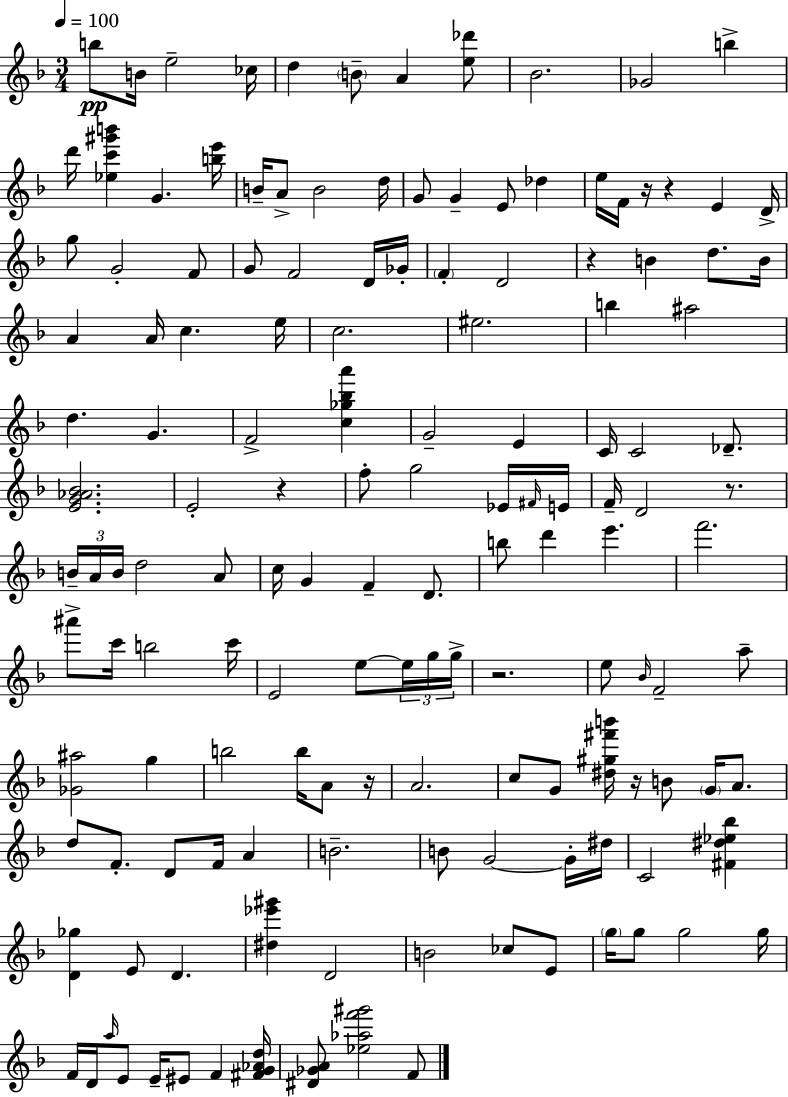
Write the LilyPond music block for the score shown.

{
  \clef treble
  \numericTimeSignature
  \time 3/4
  \key d \minor
  \tempo 4 = 100
  b''8\pp b'16 e''2-- ces''16 | d''4 \parenthesize b'8-- a'4 <e'' des'''>8 | bes'2. | ges'2 b''4-> | \break d'''16 <ees'' c''' gis''' b'''>4 g'4. <b'' e'''>16 | b'16-- a'8-> b'2 d''16 | g'8 g'4-- e'8 des''4 | e''16 f'16 r16 r4 e'4 d'16-> | \break g''8 g'2-. f'8 | g'8 f'2 d'16 ges'16-. | \parenthesize f'4-. d'2 | r4 b'4 d''8. b'16 | \break a'4 a'16 c''4. e''16 | c''2. | eis''2. | b''4 ais''2 | \break d''4. g'4. | f'2-> <c'' ges'' bes'' a'''>4 | g'2-- e'4 | c'16 c'2 des'8.-- | \break <e' g' aes' bes'>2. | e'2-. r4 | f''8-. g''2 ees'16 \grace { fis'16 } e'16 | f'16-- d'2 r8. | \break \tuplet 3/2 { b'16-- a'16 b'16 } d''2 a'8 | c''16 g'4 f'4-- d'8. | b''8 d'''4 e'''4. | f'''2. | \break ais'''8-> c'''16 b''2 c'''16 | e'2 e''8~ \tuplet 3/2 { e''16 g''16 g''16-> } | r2. | e''8 \grace { bes'16 } f'2-- a''8-- | \break <ges' ais''>2 g''4 | b''2 b''16 a'8 r16 | a'2. | c''8 g'8 <dis'' gis'' fis''' b'''>16 r16 b'8 \parenthesize g'16 a'8. | \break d''8 f'8.-. d'8 f'16 a'4 | b'2.-- | b'8 g'2~ g'16-. dis''16 | c'2 <fis' dis'' ees'' bes''>4 | \break <d' ges''>4 e'8 d'4. | <dis'' ees''' gis'''>4 d'2 | b'2 ces''8 e'8 | \parenthesize g''16 g''8 g''2 g''16 | \break f'16 d'16 \grace { a''16 } e'8 e'16-- eis'8 f'4 <fis' g' aes' d''>16 | <dis' ges' a'>8 <ees'' aes'' f''' gis'''>2 f'8 | \bar "|."
}